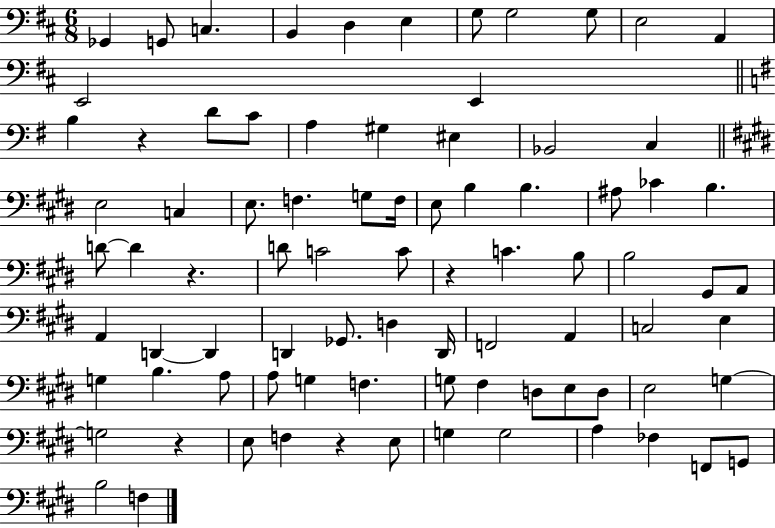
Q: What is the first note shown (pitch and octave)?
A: Gb2